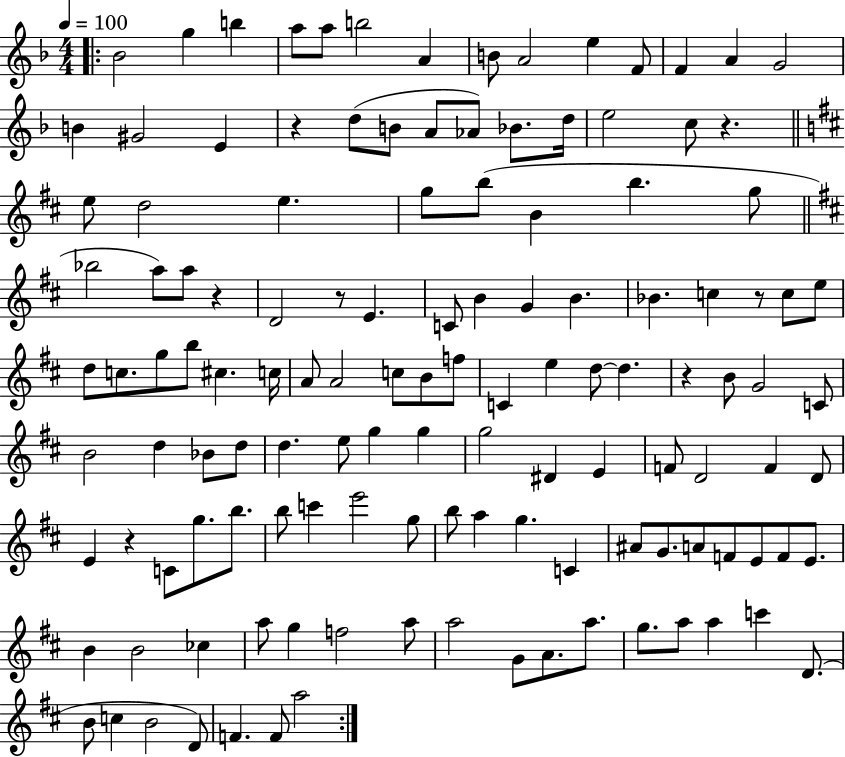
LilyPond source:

{
  \clef treble
  \numericTimeSignature
  \time 4/4
  \key f \major
  \tempo 4 = 100
  \repeat volta 2 { \bar ".|:" bes'2 g''4 b''4 | a''8 a''8 b''2 a'4 | b'8 a'2 e''4 f'8 | f'4 a'4 g'2 | \break b'4 gis'2 e'4 | r4 d''8( b'8 a'8 aes'8) bes'8. d''16 | e''2 c''8 r4. | \bar "||" \break \key d \major e''8 d''2 e''4. | g''8 b''8( b'4 b''4. g''8 | \bar "||" \break \key d \major bes''2 a''8) a''8 r4 | d'2 r8 e'4. | c'8 b'4 g'4 b'4. | bes'4. c''4 r8 c''8 e''8 | \break d''8 c''8. g''8 b''8 cis''4. c''16 | a'8 a'2 c''8 b'8 f''8 | c'4 e''4 d''8~ d''4. | r4 b'8 g'2 c'8 | \break b'2 d''4 bes'8 d''8 | d''4. e''8 g''4 g''4 | g''2 dis'4 e'4 | f'8 d'2 f'4 d'8 | \break e'4 r4 c'8 g''8. b''8. | b''8 c'''4 e'''2 g''8 | b''8 a''4 g''4. c'4 | ais'8 g'8. a'8 f'8 e'8 f'8 e'8. | \break b'4 b'2 ces''4 | a''8 g''4 f''2 a''8 | a''2 g'8 a'8. a''8. | g''8. a''8 a''4 c'''4 d'8.( | \break b'8 c''4 b'2 d'8) | f'4. f'8 a''2 | }
}